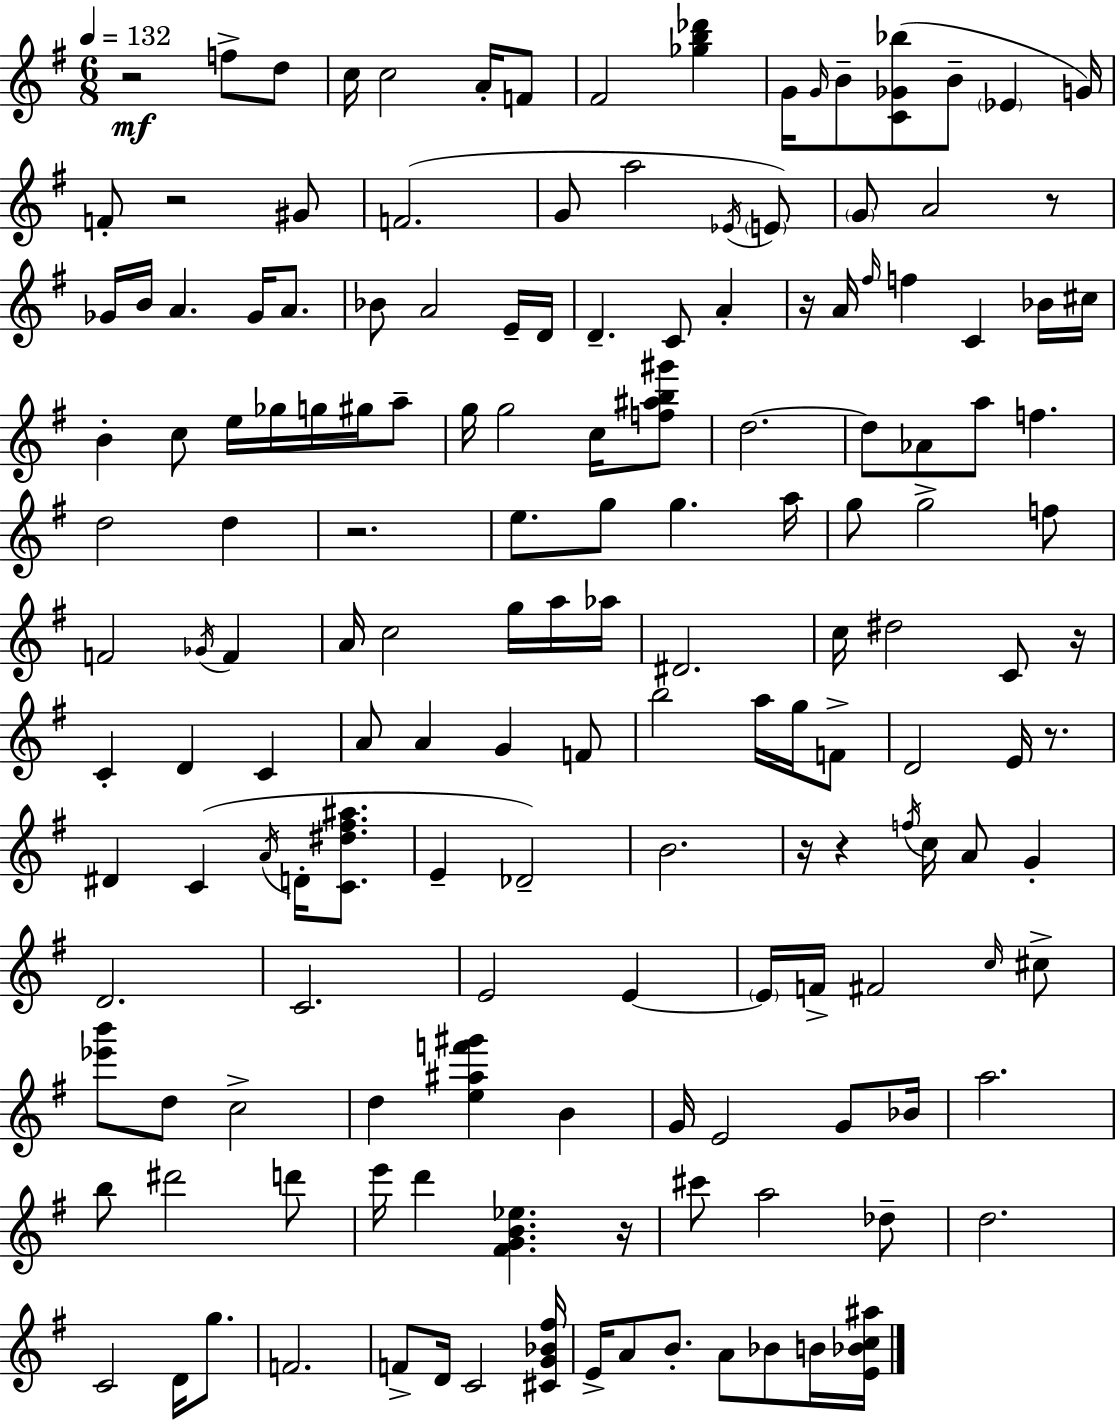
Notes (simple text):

R/h F5/e D5/e C5/s C5/h A4/s F4/e F#4/h [Gb5,B5,Db6]/q G4/s {G4/s} B4/e [C4,Gb4,Bb5]/e B4/e Eb4/q G4/s F4/e R/h G#4/e F4/h. G4/e A5/h {Eb4/s} E4/e G4/e A4/h R/e Gb4/s B4/s A4/q. Gb4/s A4/e. Bb4/e A4/h E4/s D4/s D4/q. C4/e A4/q R/s A4/s {F#5/s} F5/q C4/q Bb4/s C#5/s B4/q C5/e E5/s Gb5/s G5/s G#5/s A5/e G5/s G5/h C5/s [F5,A#5,B5,G#6]/e D5/h. D5/e Ab4/e A5/e F5/q. D5/h D5/q R/h. E5/e. G5/e G5/q. A5/s G5/e G5/h F5/e F4/h {Gb4/s} F4/q A4/s C5/h G5/s A5/s Ab5/s D#4/h. C5/s D#5/h C4/e R/s C4/q D4/q C4/q A4/e A4/q G4/q F4/e B5/h A5/s G5/s F4/e D4/h E4/s R/e. D#4/q C4/q {A4/s} D4/s [C4,D#5,F#5,A#5]/e. E4/q Db4/h B4/h. R/s R/q {F5/s} C5/s A4/e G4/q D4/h. C4/h. E4/h E4/q E4/s F4/s F#4/h {C5/s} C#5/e [Eb6,B6]/e D5/e C5/h D5/q [E5,A#5,F6,G#6]/q B4/q G4/s E4/h G4/e Bb4/s A5/h. B5/e D#6/h D6/e E6/s D6/q [F#4,G4,B4,Eb5]/q. R/s C#6/e A5/h Db5/e D5/h. C4/h D4/s G5/e. F4/h. F4/e D4/s C4/h [C#4,G4,Bb4,F#5]/s E4/s A4/e B4/e. A4/e Bb4/e B4/s [E4,Bb4,C5,A#5]/s